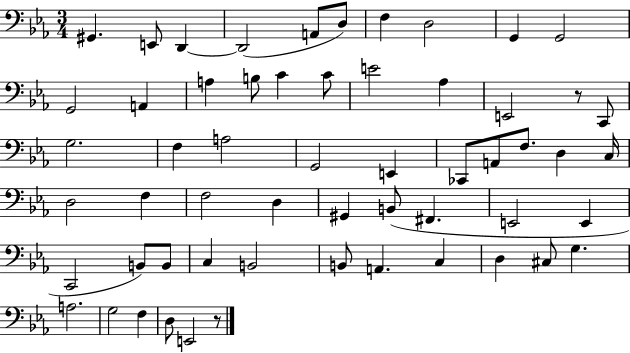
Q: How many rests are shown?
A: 2